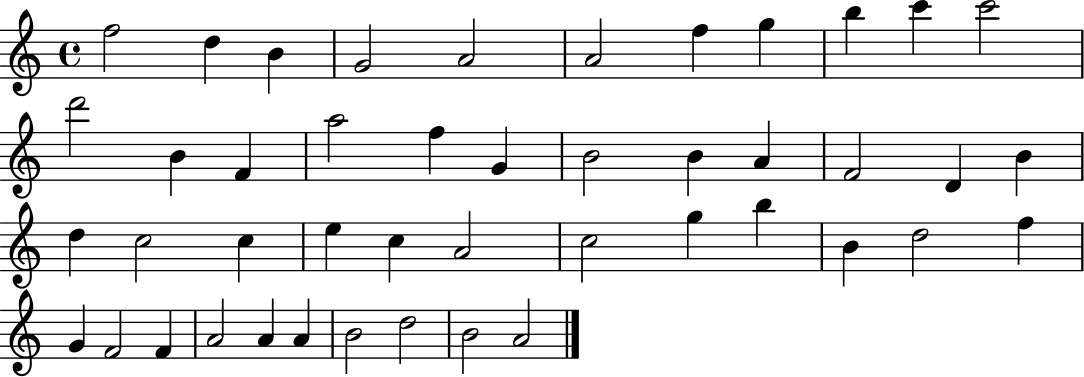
X:1
T:
M:C
L:1/8
K:C
f4 d2 B2 | G4 A4 | A4 f2 g2 | b2 c'2 c'4 |
d'4 B2 F2 | a4 f2 G2 | B4 B2 A2 | F4 D2 B2 |
d2 c4 c2 | e2 c2 A4 | c4 g2 b2 | B2 d4 f2 |
G2 F4 F2 | A4 A2 A2 | B4 d4 | B4 A4 |]